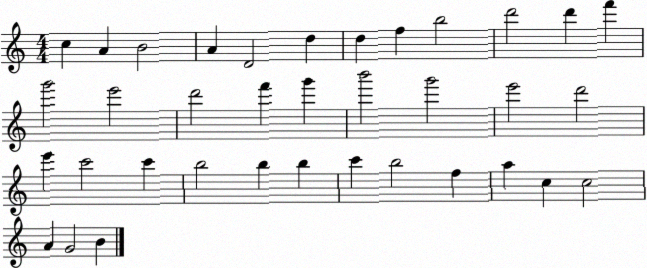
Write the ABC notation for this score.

X:1
T:
M:4/4
L:1/8
K:C
c2 A2 B4 | A2 D4 d2 | d2 f2 b4 | d'4 d'2 f'2 |
g'4 e'4 | d'4 f'2 g'2 | b'4 g'4 | e'4 d'4 |
e'2 c'4 c'2 | b4 b2 b2 | c'2 b4 f2 | a2 c2 c4 |
A2 G4 B2 |]